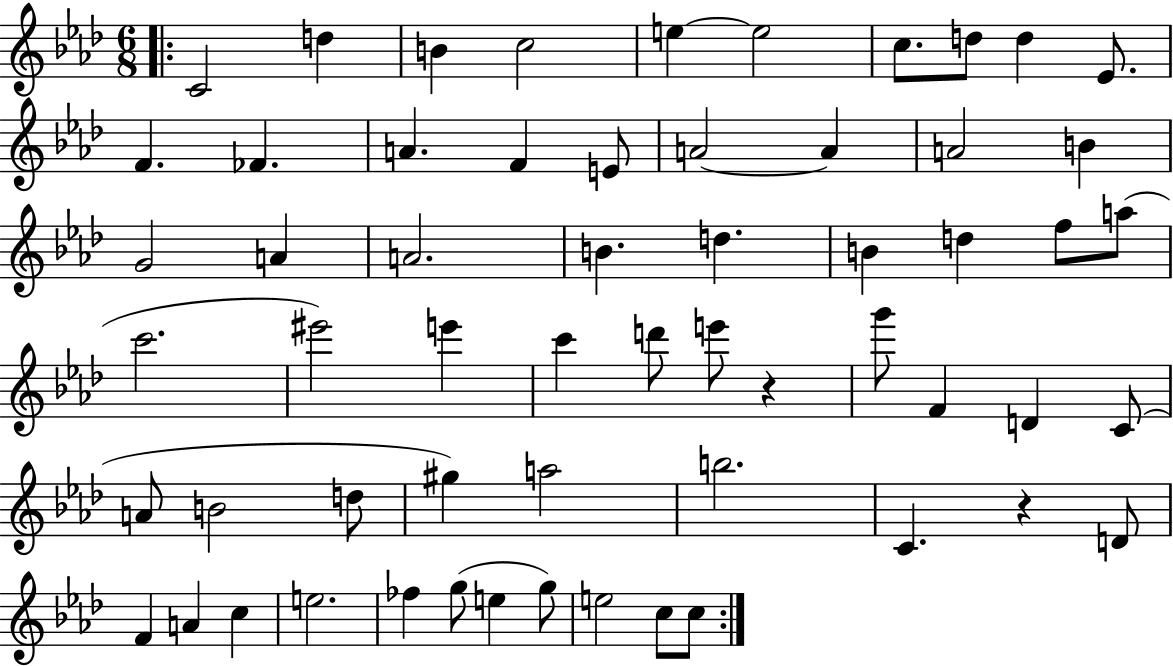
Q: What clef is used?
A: treble